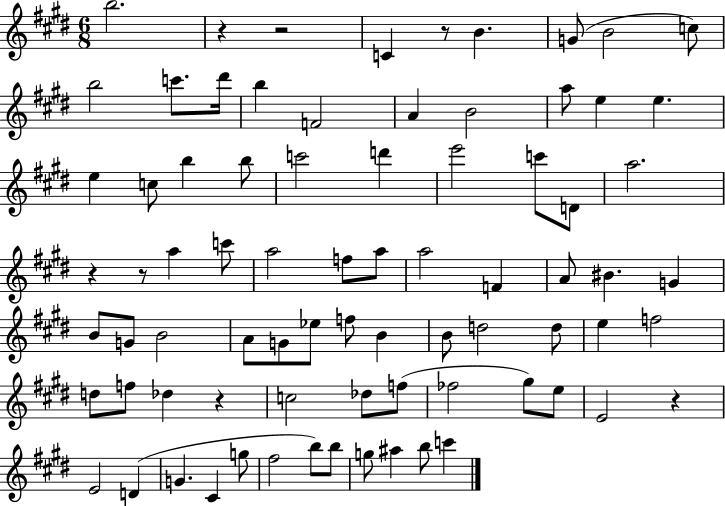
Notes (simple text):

B5/h. R/q R/h C4/q R/e B4/q. G4/e B4/h C5/e B5/h C6/e. D#6/s B5/q F4/h A4/q B4/h A5/e E5/q E5/q. E5/q C5/e B5/q B5/e C6/h D6/q E6/h C6/e D4/e A5/h. R/q R/e A5/q C6/e A5/h F5/e A5/e A5/h F4/q A4/e B#4/q. G4/q B4/e G4/e B4/h A4/e G4/e Eb5/e F5/e B4/q B4/e D5/h D5/e E5/q F5/h D5/e F5/e Db5/q R/q C5/h Db5/e F5/e Fb5/h G#5/e E5/e E4/h R/q E4/h D4/q G4/q. C#4/q G5/e F#5/h B5/e B5/e G5/e A#5/q B5/e C6/q